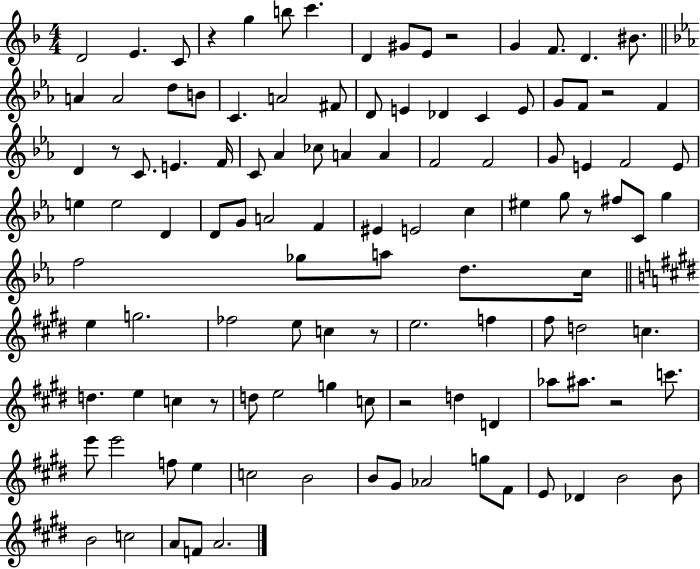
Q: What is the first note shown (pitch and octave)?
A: D4